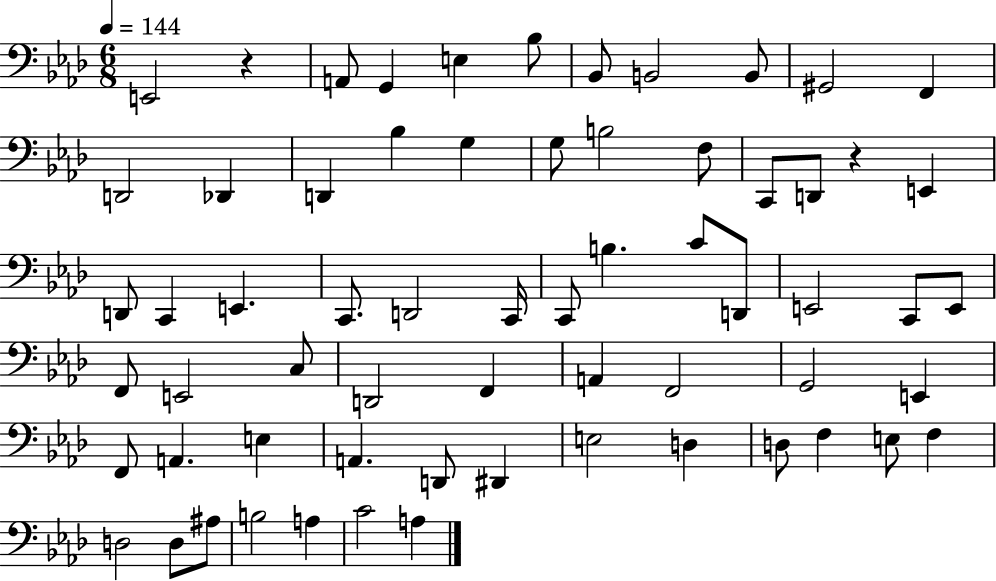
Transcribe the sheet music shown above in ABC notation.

X:1
T:
M:6/8
L:1/8
Q:1/4=144
K:Ab clef=bass
=E,,4 z2 | =A,, G,,2 =E,2 B, | B,, =B,,4 =B,, | ^G,,4 F,,2 |
=D,,4 _D,,2 | =D,,2 B,2 G,2 | G, =B,4 F, | C,, =D,, z2 =E,,2 |
=D,, C,,2 =E,,3 | C,,3/2 =D,,4 C,,/2 | C,, =B,3 C =D,, | =E,,4 C,, =E,, |
F,, =E,,4 C, | =D,,4 F,,2 | =A,,2 F,,4 | G,,4 =E,,2 |
F,, =A,,3 =E,2 | =A,,3 =D,, ^D,,2 | =E,4 =D,2 | =D, F,2 =E, F,2 |
=D,4 =D, ^A, | =B,4 =A,2 | C4 =A,2 |]